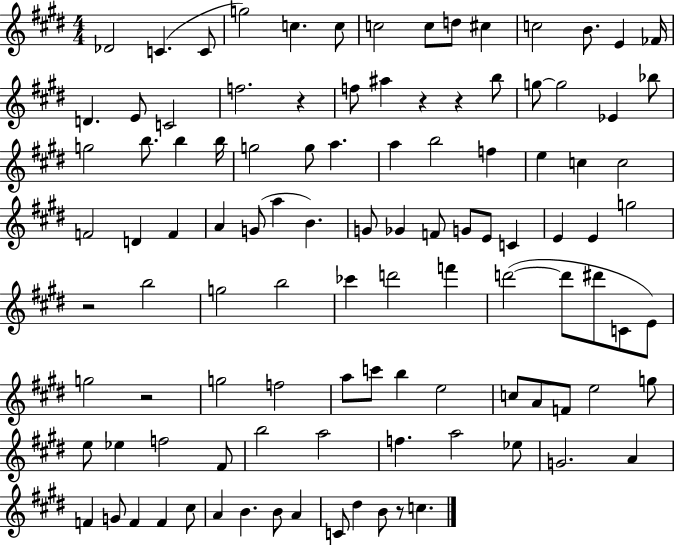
Db4/h C4/q. C4/e G5/h C5/q. C5/e C5/h C5/e D5/e C#5/q C5/h B4/e. E4/q Fb4/s D4/q. E4/e C4/h F5/h. R/q F5/e A#5/q R/q R/q B5/e G5/e G5/h Eb4/q Bb5/e G5/h B5/e. B5/q B5/s G5/h G5/e A5/q. A5/q B5/h F5/q E5/q C5/q C5/h F4/h D4/q F4/q A4/q G4/e A5/q B4/q. G4/e Gb4/q F4/e G4/e E4/e C4/q E4/q E4/q G5/h R/h B5/h G5/h B5/h Cb6/q D6/h F6/q D6/h D6/e D#6/e C4/e E4/e G5/h R/h G5/h F5/h A5/e C6/e B5/q E5/h C5/e A4/e F4/e E5/h G5/e E5/e Eb5/q F5/h F#4/e B5/h A5/h F5/q. A5/h Eb5/e G4/h. A4/q F4/q G4/e F4/q F4/q C#5/e A4/q B4/q. B4/e A4/q C4/e D#5/q B4/e R/e C5/q.